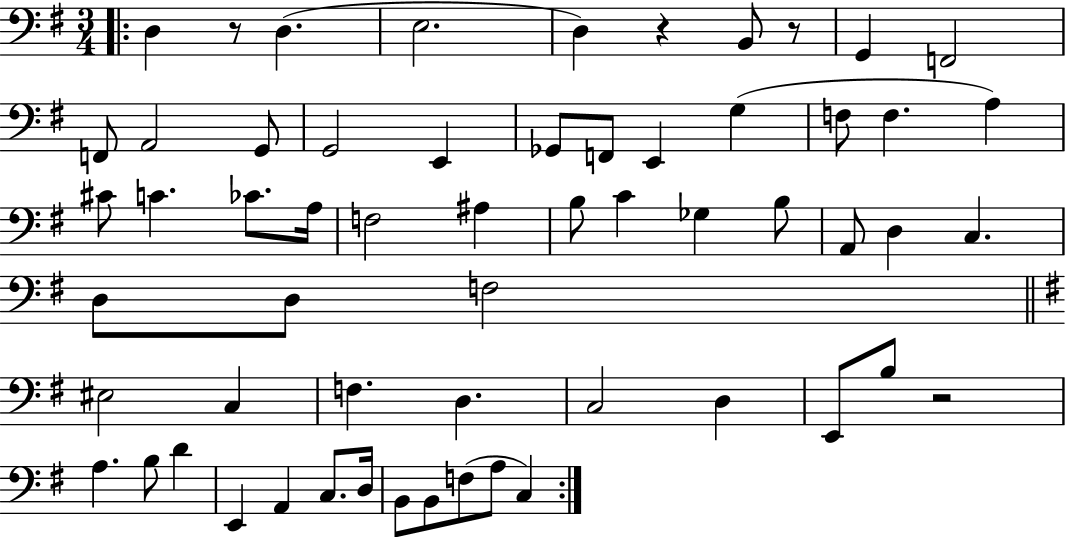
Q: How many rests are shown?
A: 4